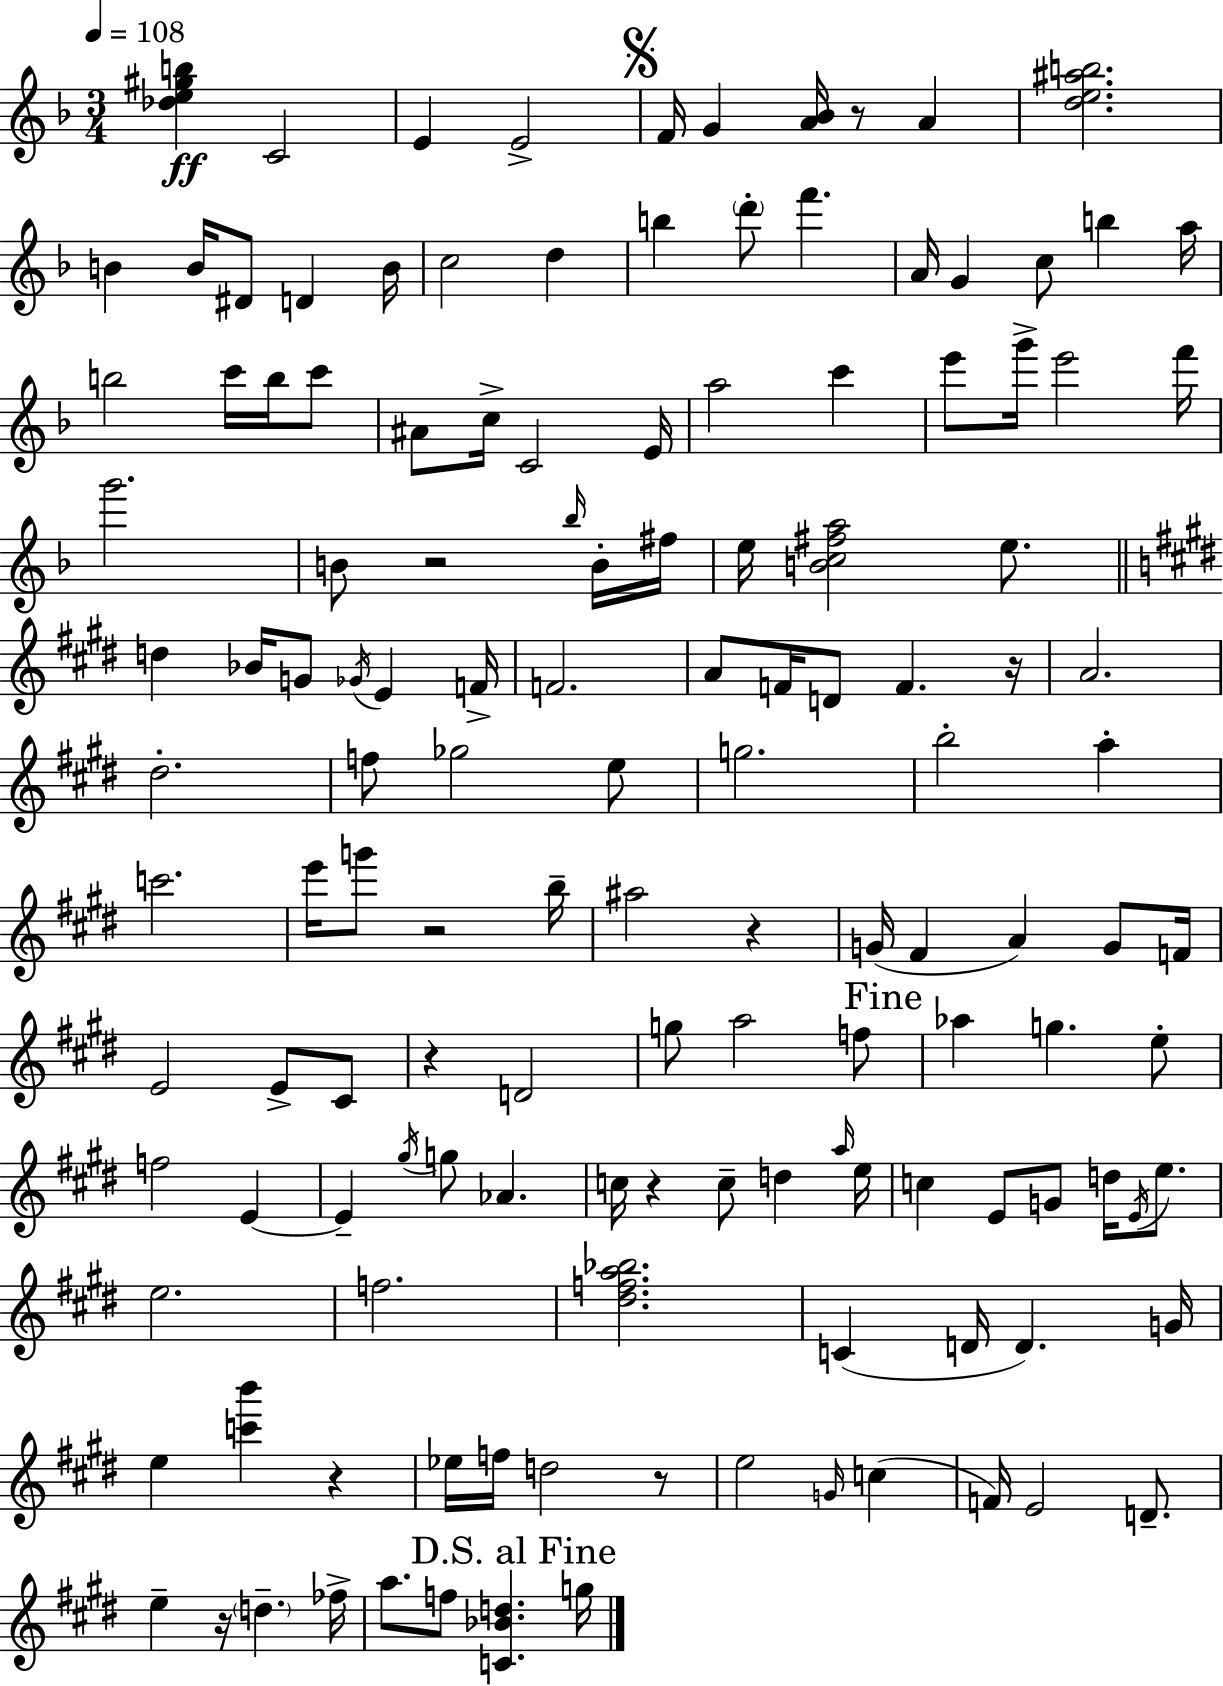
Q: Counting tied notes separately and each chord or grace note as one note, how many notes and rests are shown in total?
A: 137